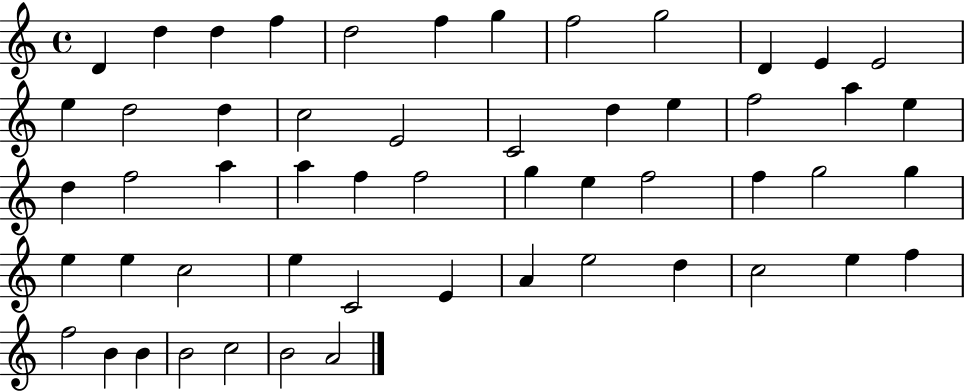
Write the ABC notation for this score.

X:1
T:
M:C
L:1/8
K:C
D2 d2 d2 f2 | d4 f2 g2 | f4 g4 | D2 E2 E4 |
e2 d4 d2 | c4 E4 | C4 d2 e2 | f4 a2 e2 |
d2 f4 a2 | a2 f2 f4 | g2 e2 f4 | f2 g4 g2 |
e2 e2 c4 | e2 C4 E2 | A2 e4 d2 | c4 e2 f2 |
f4 B2 B2 | B4 c4 | B4 A4 |]